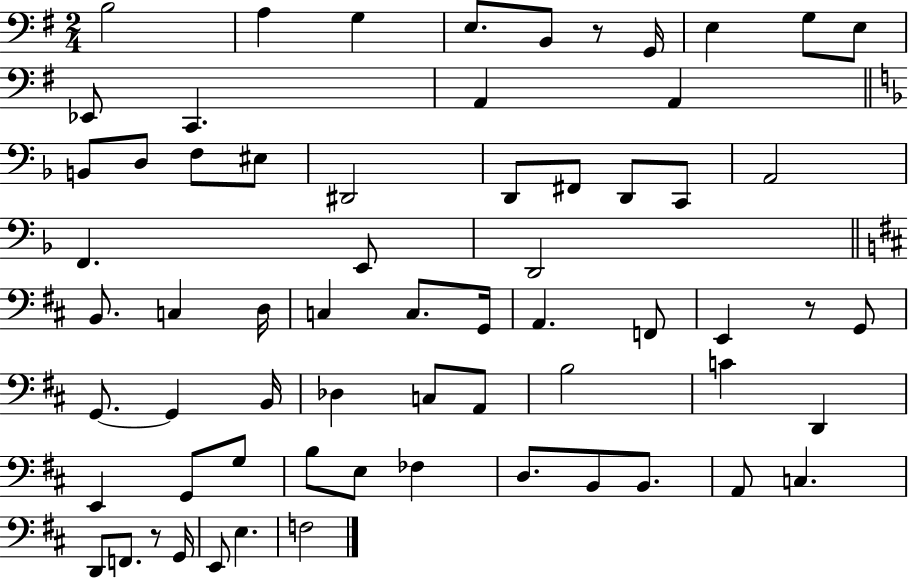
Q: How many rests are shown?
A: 3